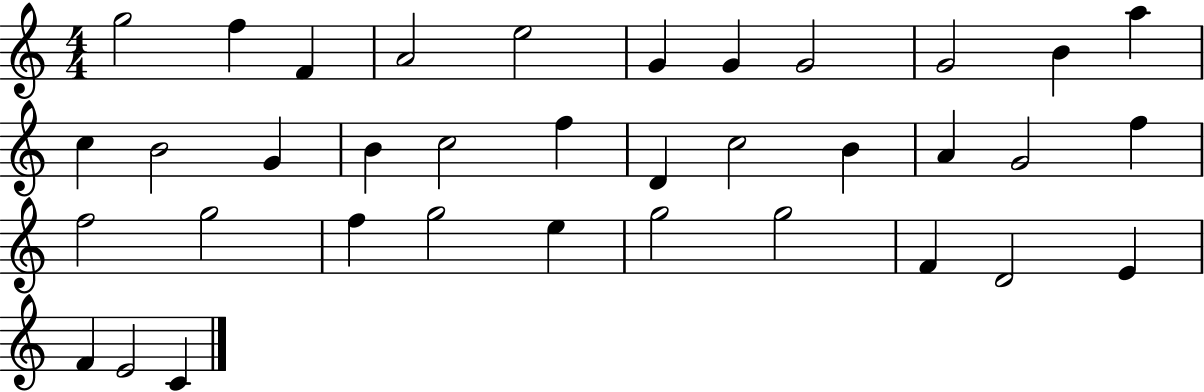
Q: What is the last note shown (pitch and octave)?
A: C4